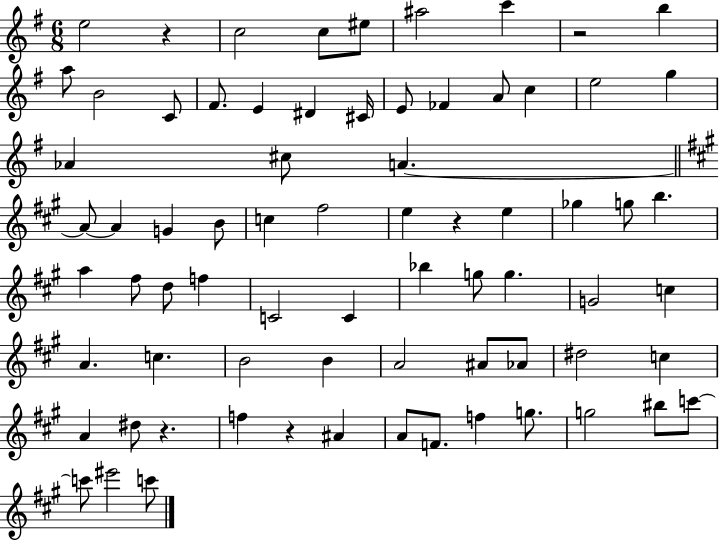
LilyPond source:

{
  \clef treble
  \numericTimeSignature
  \time 6/8
  \key g \major
  e''2 r4 | c''2 c''8 eis''8 | ais''2 c'''4 | r2 b''4 | \break a''8 b'2 c'8 | fis'8. e'4 dis'4 cis'16 | e'8 fes'4 a'8 c''4 | e''2 g''4 | \break aes'4 cis''8 a'4.~ | \bar "||" \break \key a \major a'8~ a'4 g'4 b'8 | c''4 fis''2 | e''4 r4 e''4 | ges''4 g''8 b''4. | \break a''4 fis''8 d''8 f''4 | c'2 c'4 | bes''4 g''8 g''4. | g'2 c''4 | \break a'4. c''4. | b'2 b'4 | a'2 ais'8 aes'8 | dis''2 c''4 | \break a'4 dis''8 r4. | f''4 r4 ais'4 | a'8 f'8. f''4 g''8. | g''2 bis''8 c'''8~ | \break c'''8 eis'''2 c'''8 | \bar "|."
}